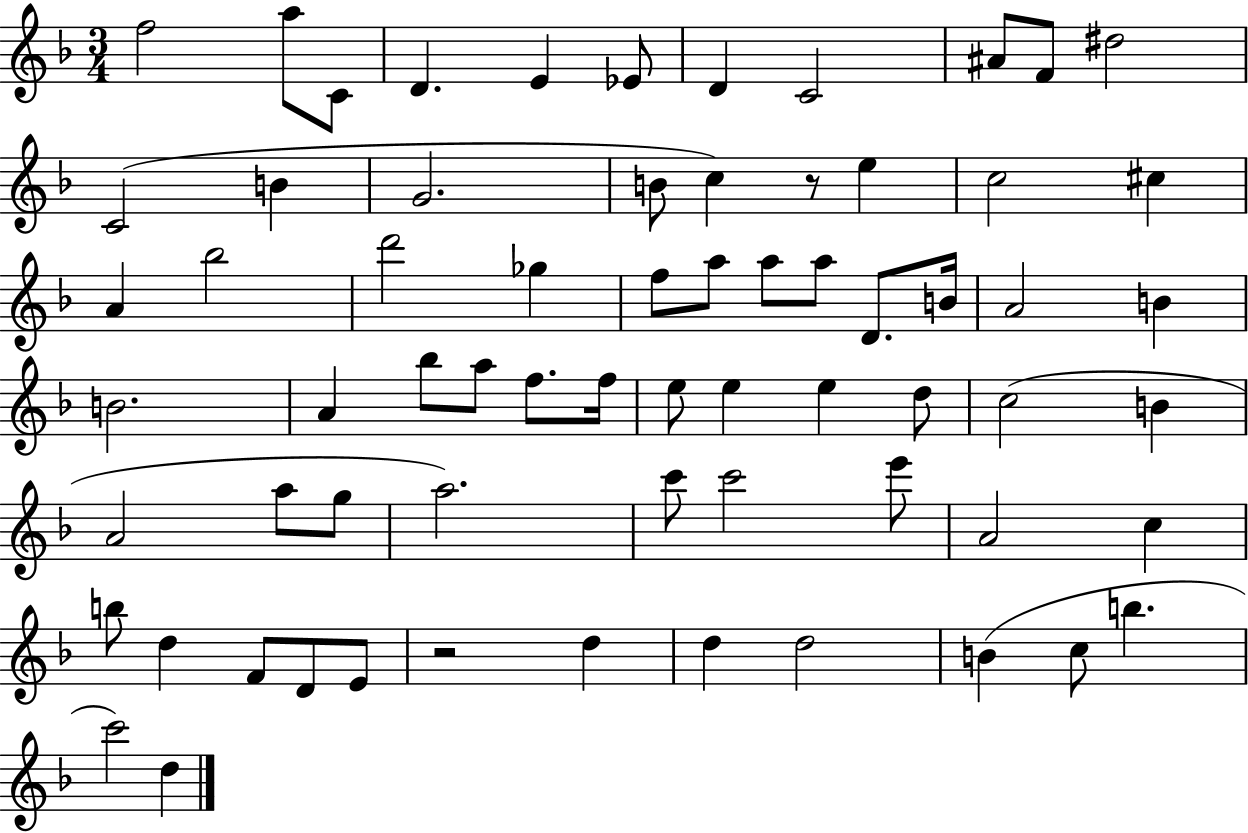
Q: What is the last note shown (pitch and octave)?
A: D5